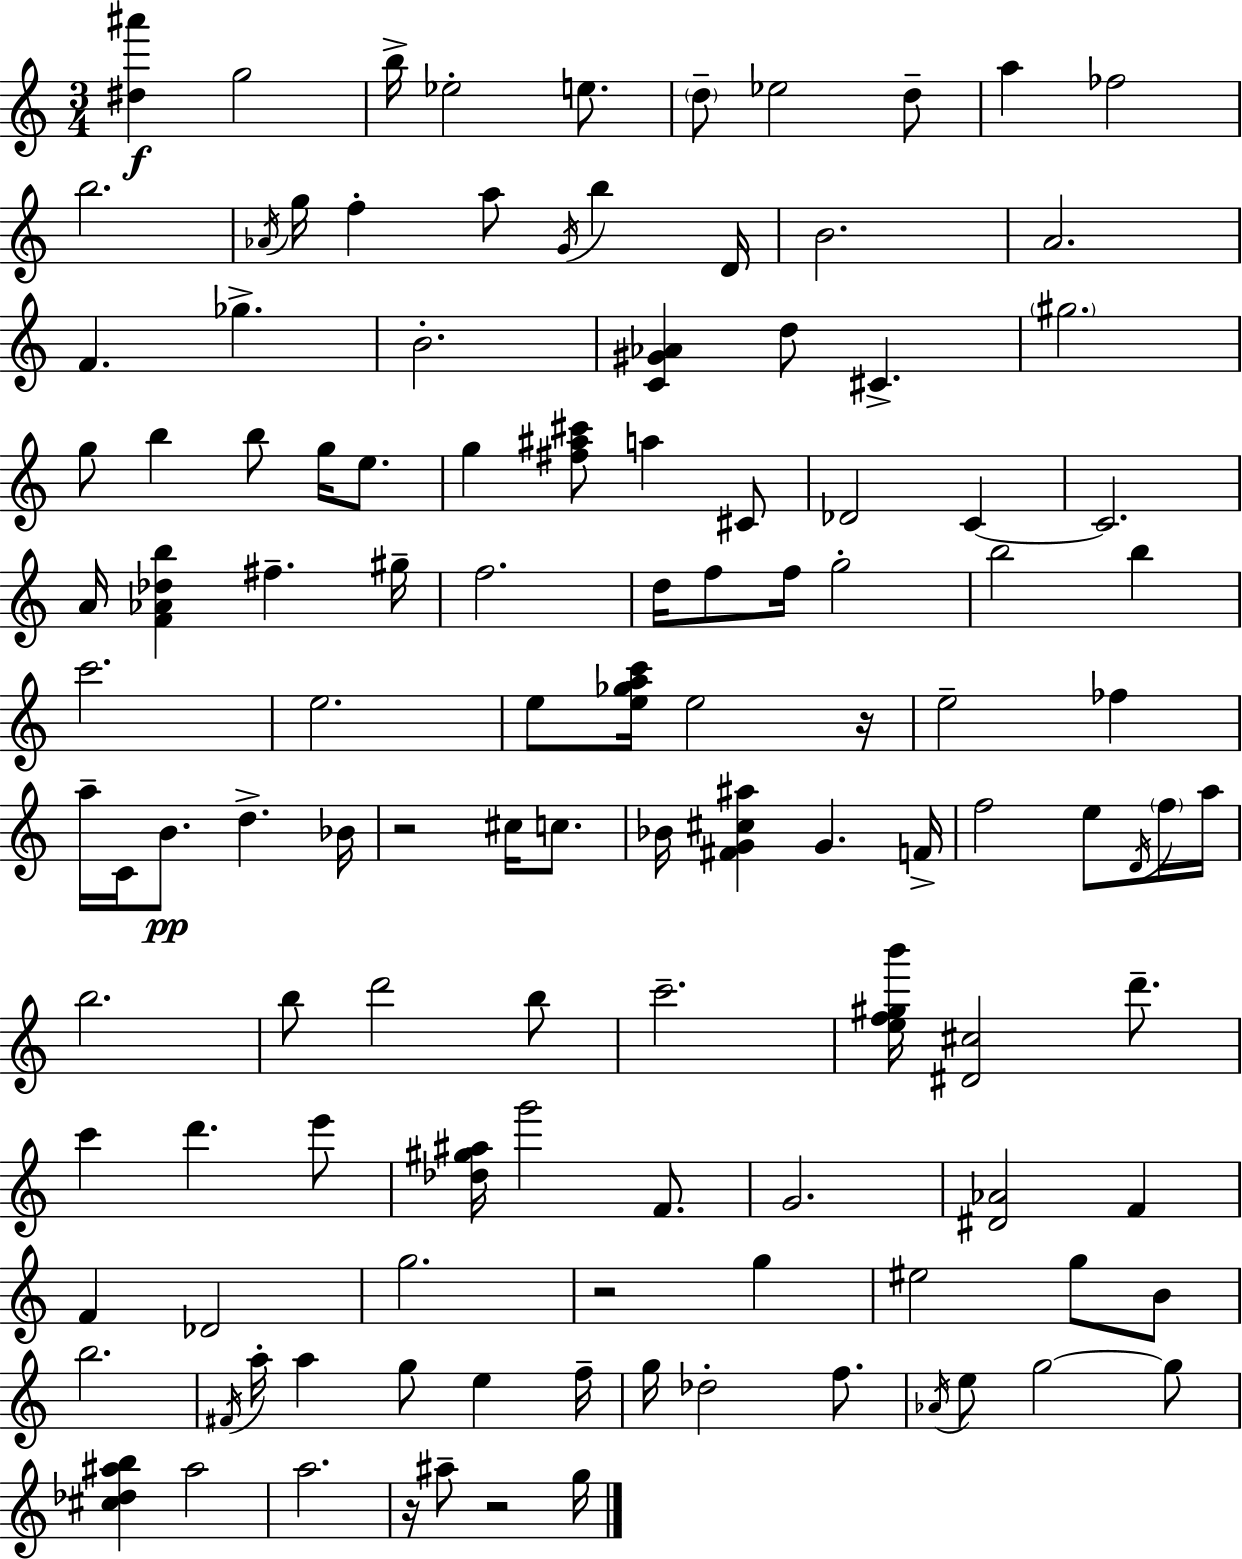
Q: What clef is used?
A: treble